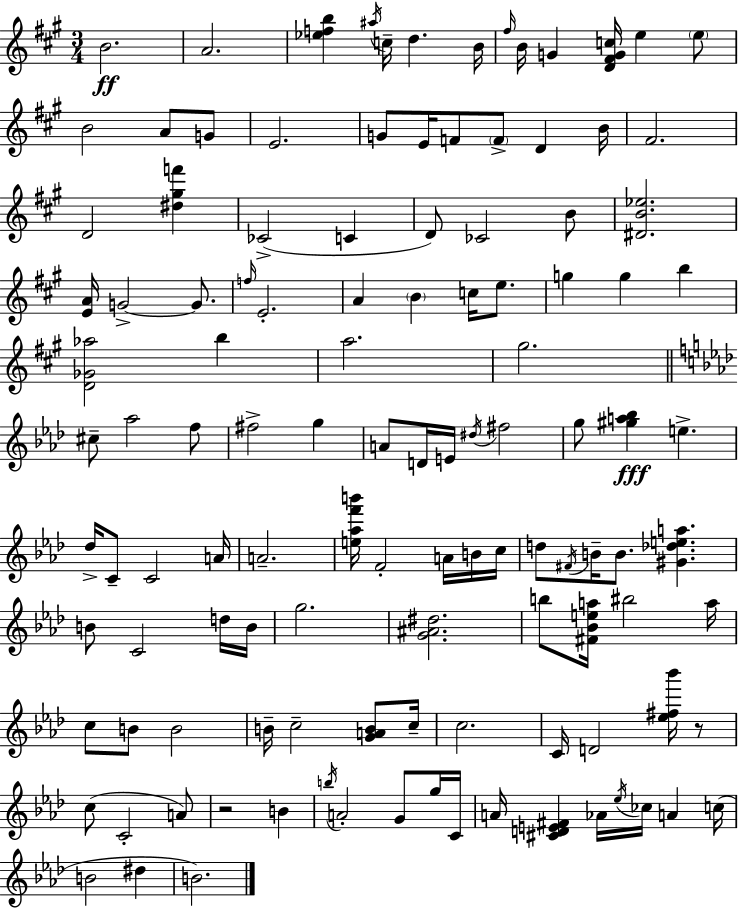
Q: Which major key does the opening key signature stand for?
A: A major